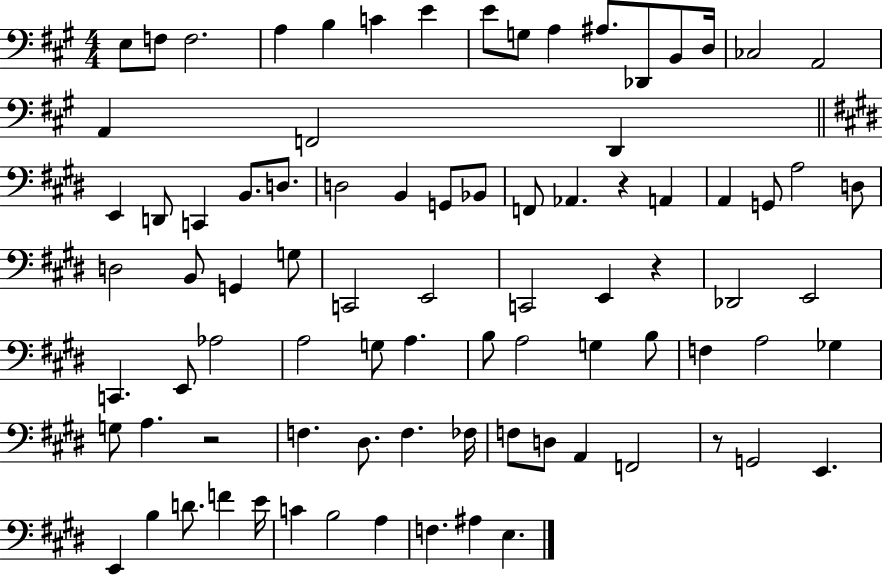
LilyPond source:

{
  \clef bass
  \numericTimeSignature
  \time 4/4
  \key a \major
  e8 f8 f2. | a4 b4 c'4 e'4 | e'8 g8 a4 ais8. des,8 b,8 d16 | ces2 a,2 | \break a,4 f,2 d,4 | \bar "||" \break \key e \major e,4 d,8 c,4 b,8. d8. | d2 b,4 g,8 bes,8 | f,8 aes,4. r4 a,4 | a,4 g,8 a2 d8 | \break d2 b,8 g,4 g8 | c,2 e,2 | c,2 e,4 r4 | des,2 e,2 | \break c,4. e,8 aes2 | a2 g8 a4. | b8 a2 g4 b8 | f4 a2 ges4 | \break g8 a4. r2 | f4. dis8. f4. fes16 | f8 d8 a,4 f,2 | r8 g,2 e,4. | \break e,4 b4 d'8. f'4 e'16 | c'4 b2 a4 | f4. ais4 e4. | \bar "|."
}